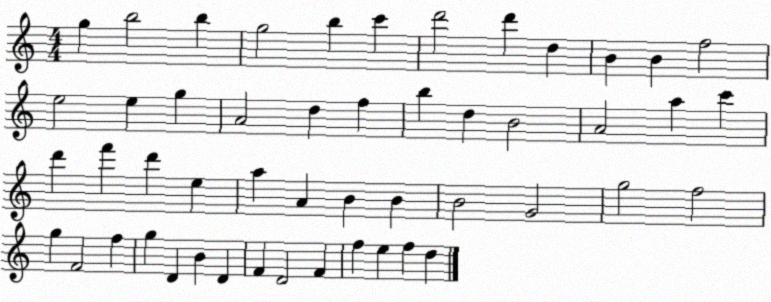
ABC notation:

X:1
T:
M:4/4
L:1/8
K:C
g2 b4 b2 | g4 b2 c'2 | d'4 d'2 d2 | B2 B2 f4 |
e4 e2 g2 | A4 d2 f2 | b2 d2 B4 | A4 a2 c'2 |
d'2 f'2 d'2 e2 | a2 A2 B2 B2 | B4 G4 | g4 f4 |
g2 F4 f2 | g2 D2 B2 D2 | F2 D4 F2 | f2 e2 f2 d2 |]